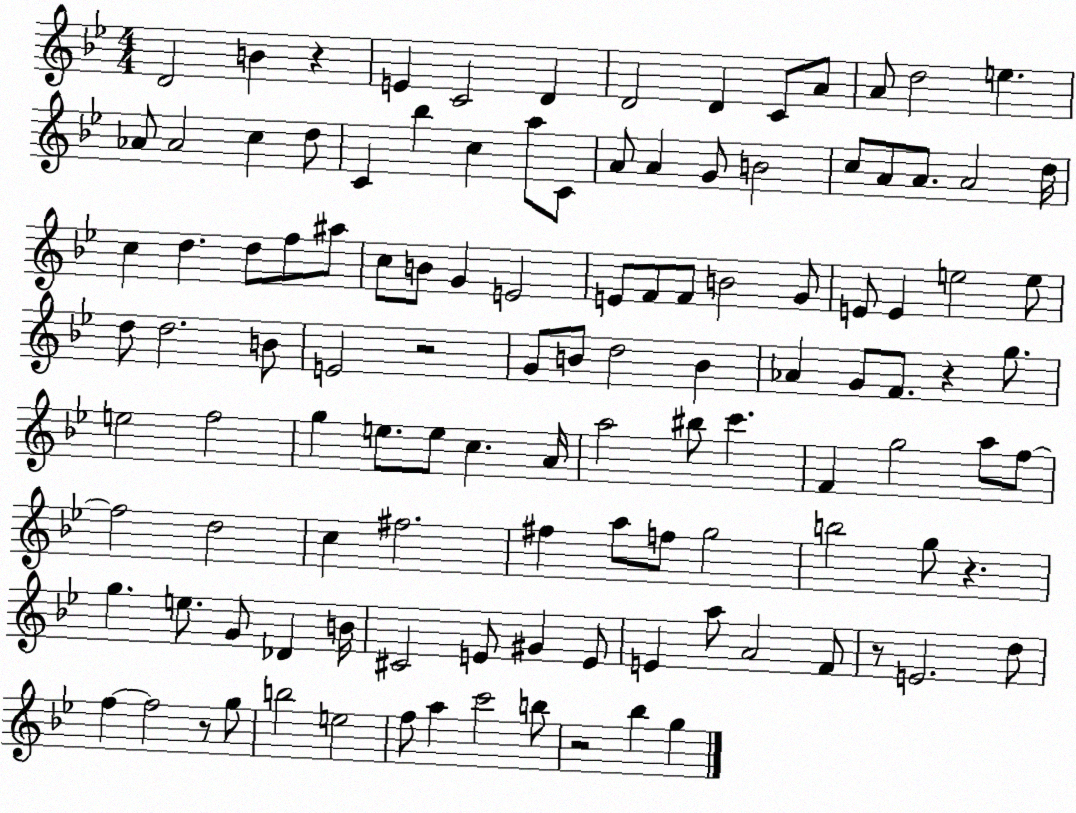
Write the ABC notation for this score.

X:1
T:
M:4/4
L:1/8
K:Bb
D4 =B2 z2 | =E2 C4 D2 | D4 D2 C A | A d4 =e3 |
_A _A4 c2 d | C2 b2 c2 a C | A A2 G =B4 | c A A3/2 A4 d/2 |
c2 d3 d f ^a | c =B G2 =E4 | =E F F =B4 G | =E =E2 =e4 =e |
d d6 =B | =E4 z4 | G =B d4 =B2 | _A2 G F3/2 z2 g3/2 |
=e4 f4 | g2 =e3/2 =e c3 A/2 | a4 ^b c'3 | F2 g4 a f- |
f4 d4 | c2 ^f6 | ^f2 a =f g4 | =b4 g z3 |
g3 =e3/2 G _D2 =B/2 | ^C4 =E ^G2 =E | =E2 a A4 F | z =E6 d |
f2- f4 z g | =b4 =e4 | f a2 c'4 =b | z4 b2 g2 |]